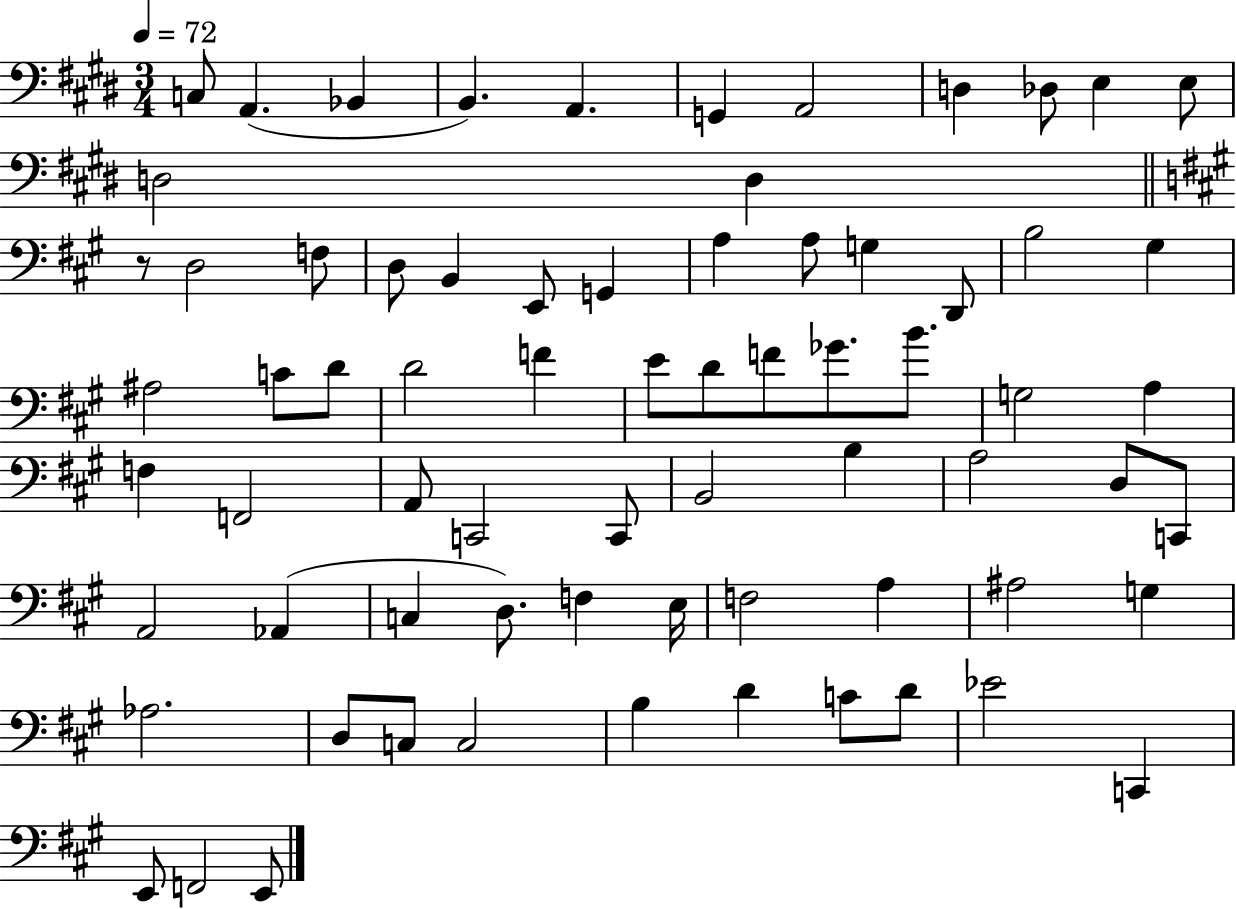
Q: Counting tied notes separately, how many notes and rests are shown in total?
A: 71